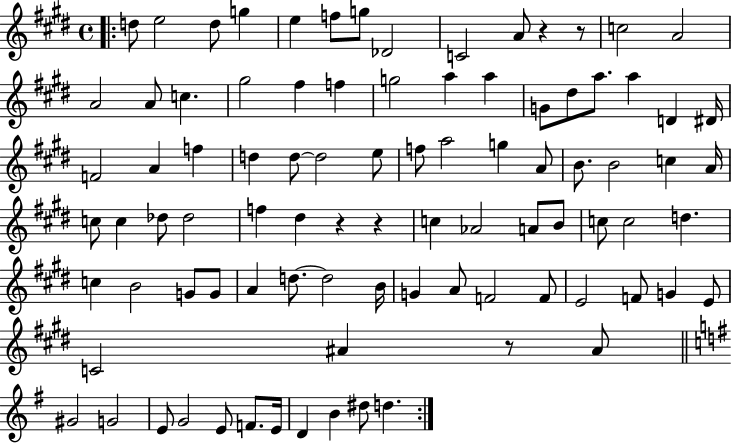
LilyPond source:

{
  \clef treble
  \time 4/4
  \defaultTimeSignature
  \key e \major
  \repeat volta 2 { \bar ".|:" d''8 e''2 d''8 g''4 | e''4 f''8 g''8 des'2 | c'2 a'8 r4 r8 | c''2 a'2 | \break a'2 a'8 c''4. | gis''2 fis''4 f''4 | g''2 a''4 a''4 | g'8 dis''8 a''8. a''4 d'4 dis'16 | \break f'2 a'4 f''4 | d''4 d''8~ d''2 e''8 | f''8 a''2 g''4 a'8 | b'8. b'2 c''4 a'16 | \break c''8 c''4 des''8 des''2 | f''4 dis''4 r4 r4 | c''4 aes'2 a'8 b'8 | c''8 c''2 d''4. | \break c''4 b'2 g'8 g'8 | a'4 d''8.~ d''2 b'16 | g'4 a'8 f'2 f'8 | e'2 f'8 g'4 e'8 | \break c'2 ais'4 r8 ais'8 | \bar "||" \break \key g \major gis'2 g'2 | e'8 g'2 e'8 f'8. e'16 | d'4 b'4 dis''8 d''4. | }
}